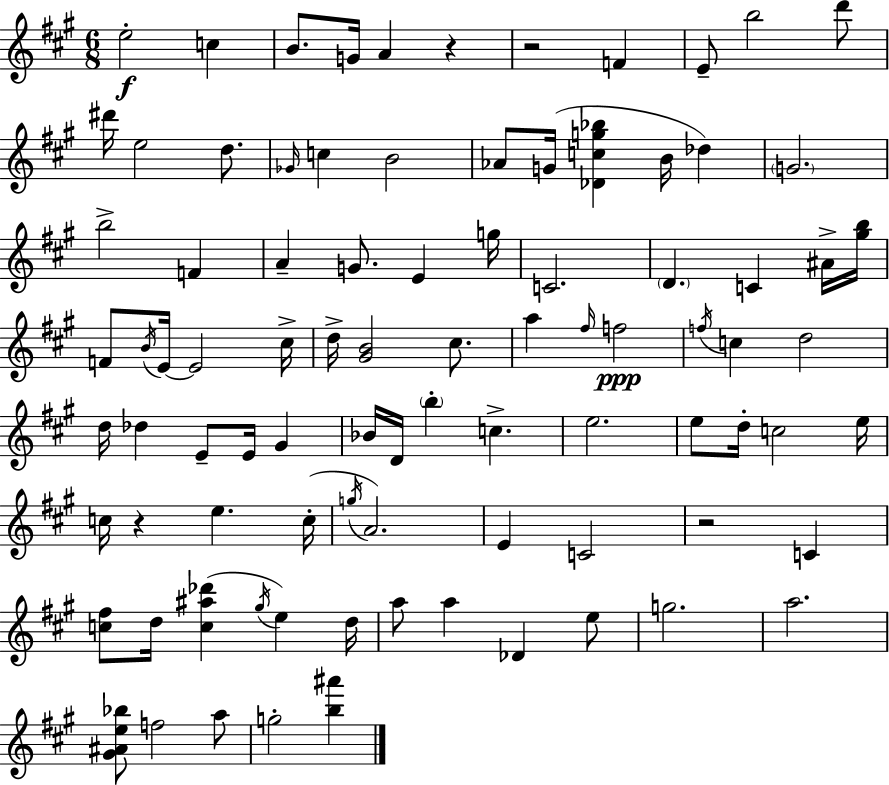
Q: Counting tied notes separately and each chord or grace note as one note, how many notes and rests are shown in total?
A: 89